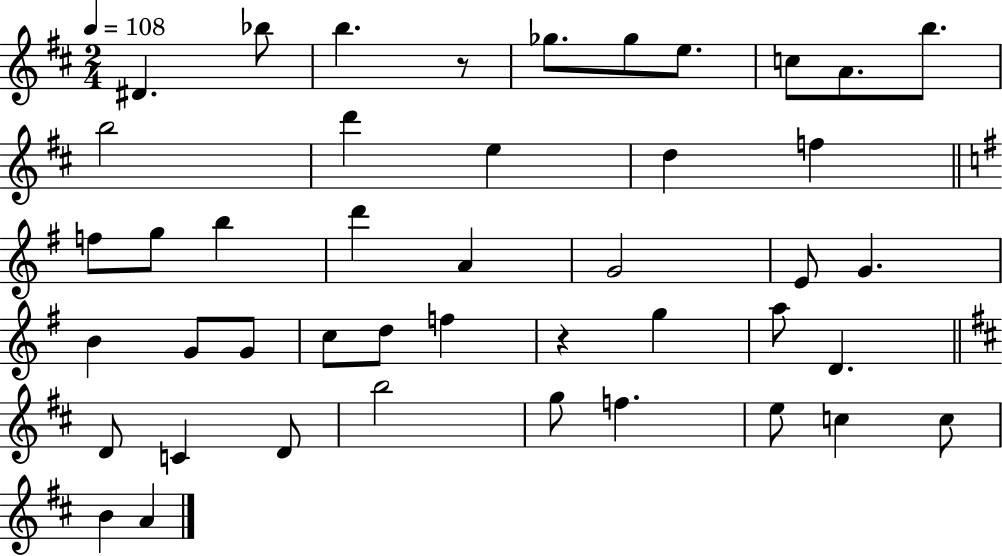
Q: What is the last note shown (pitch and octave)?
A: A4